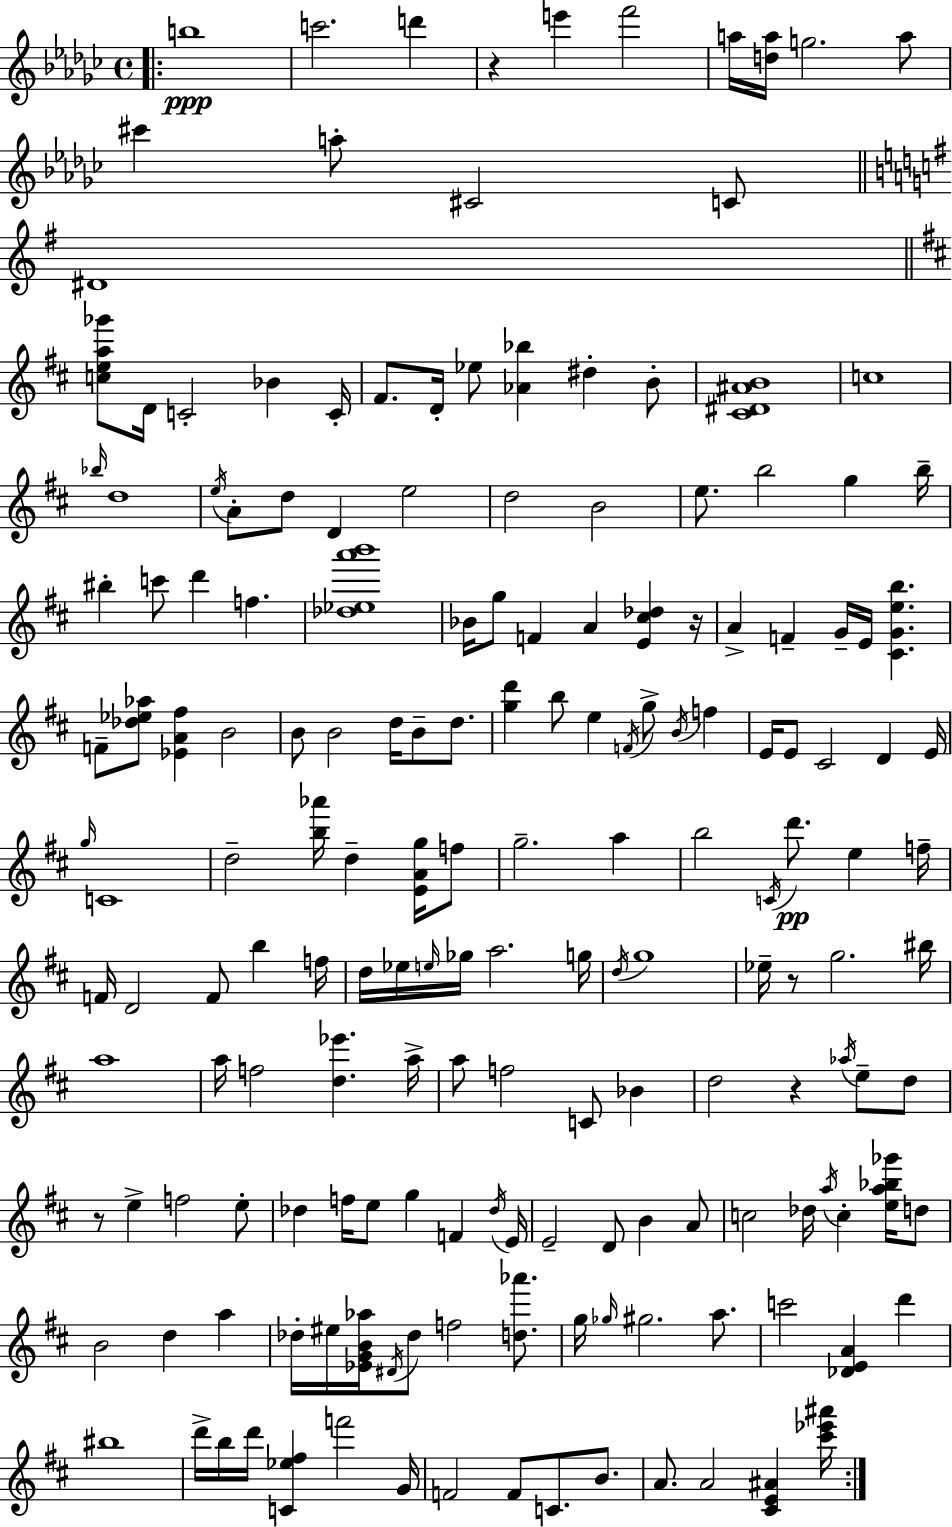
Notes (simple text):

B5/w C6/h. D6/q R/q E6/q F6/h A5/s [D5,A5]/s G5/h. A5/e C#6/q A5/e C#4/h C4/e D#4/w [C5,E5,A5,Gb6]/e D4/s C4/h Bb4/q C4/s F#4/e. D4/s Eb5/e [Ab4,Bb5]/q D#5/q B4/e [C#4,D#4,A#4,B4]/w C5/w {Bb5/s} D5/w {E5/s} A4/e D5/e D4/q E5/h D5/h B4/h E5/e. B5/h G5/q B5/s B#5/q C6/e D6/q F5/q. [Db5,Eb5,A6,B6]/w Bb4/s G5/e F4/q A4/q [E4,C#5,Db5]/q R/s A4/q F4/q G4/s E4/s [C#4,G4,E5,B5]/q. F4/e [Db5,Eb5,Ab5]/e [Eb4,A4,F#5]/q B4/h B4/e B4/h D5/s B4/e D5/e. [G5,D6]/q B5/e E5/q {F4/s} G5/e {B4/s} F5/q E4/s E4/e C#4/h D4/q E4/s {G5/s} C4/w D5/h [B5,Ab6]/s D5/q [E4,A4,G5]/s F5/e G5/h. A5/q B5/h {C4/s} D6/e. E5/q F5/s F4/s D4/h F4/e B5/q F5/s D5/s Eb5/s {E5/s} Gb5/s A5/h. G5/s {D5/s} G5/w Eb5/s R/e G5/h. B#5/s A5/w A5/s F5/h [D5,Eb6]/q. A5/s A5/e F5/h C4/e Bb4/q D5/h R/q {Ab5/s} E5/e D5/e R/e E5/q F5/h E5/e Db5/q F5/s E5/e G5/q F4/q {Db5/s} E4/s E4/h D4/e B4/q A4/e C5/h Db5/s {A5/s} C5/q [E5,A5,Bb5,Gb6]/s D5/e B4/h D5/q A5/q Db5/s E#5/s [Eb4,G4,B4,Ab5]/s {D#4/s} Db5/e F5/h [D5,Ab6]/e. G5/s {Gb5/s} G#5/h. A5/e. C6/h [Db4,E4,A4]/q D6/q B#5/w D6/s B5/s D6/s [C4,Eb5,F#5]/q F6/h G4/s F4/h F4/e C4/e. B4/e. A4/e. A4/h [C#4,E4,A#4]/q [C#6,Eb6,A#6]/s